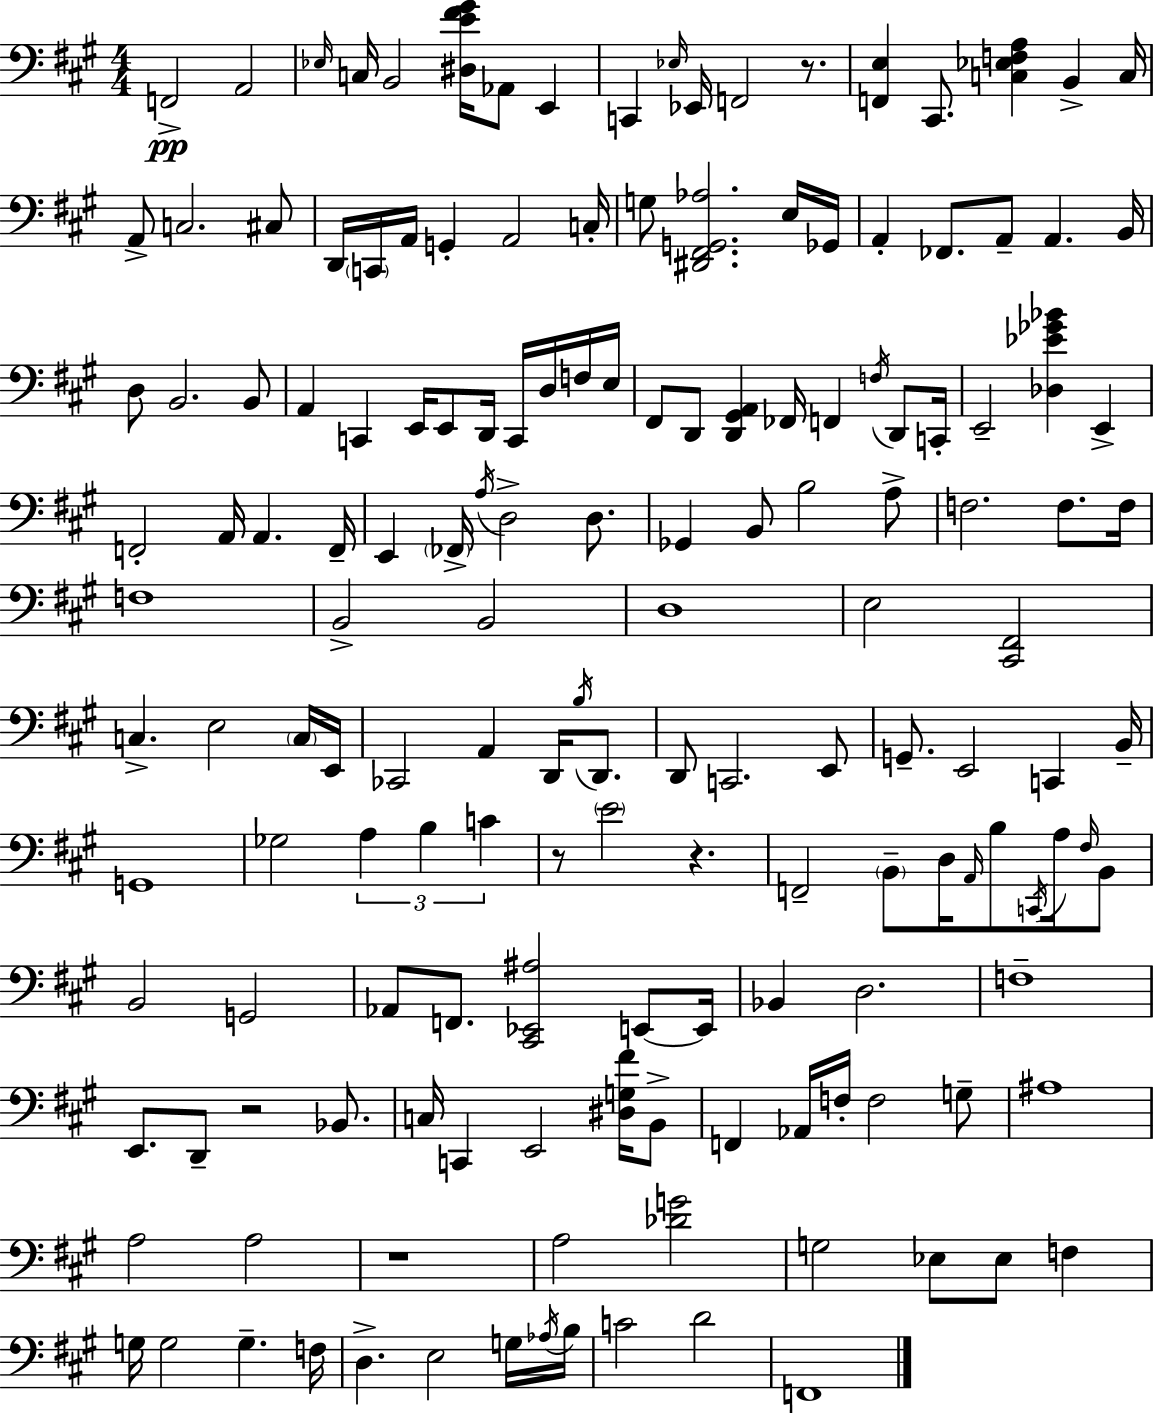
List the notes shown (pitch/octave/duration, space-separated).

F2/h A2/h {Eb3/s} C3/s B2/h [D#3,E4,F#4,G#4]/s Ab2/e E2/q C2/q {Eb3/s} Eb2/s F2/h R/e. [F2,E3]/q C#2/e. [C3,Eb3,F3,A3]/q B2/q C3/s A2/e C3/h. C#3/e D2/s C2/s A2/s G2/q A2/h C3/s G3/e [D#2,F#2,G2,Ab3]/h. E3/s Gb2/s A2/q Fb2/e. A2/e A2/q. B2/s D3/e B2/h. B2/e A2/q C2/q E2/s E2/e D2/s C2/s D3/s F3/s E3/s F#2/e D2/e [D2,G#2,A2]/q Fb2/s F2/q {F3/s} D2/e C2/s E2/h [Db3,Eb4,Gb4,Bb4]/q E2/q F2/h A2/s A2/q. F2/s E2/q Fb2/s {A3/s} D3/h D3/e. Gb2/q B2/e B3/h A3/e F3/h. F3/e. F3/s F3/w B2/h B2/h D3/w E3/h [C#2,F#2]/h C3/q. E3/h C3/s E2/s Cb2/h A2/q D2/s {B3/s} D2/e. D2/e C2/h. E2/e G2/e. E2/h C2/q B2/s G2/w Gb3/h 3(A3/q B3/q C4/q) R/e E4/h R/q. F2/h B2/e D3/s {A2/s} B3/e {C2/s} A3/s {F#3/s} B2/e B2/h G2/h Ab2/e F2/e. [C#2,Eb2,A#3]/h E2/e E2/s Bb2/q D3/h. F3/w E2/e. D2/e R/h Bb2/e. C3/s C2/q E2/h [D#3,G3,F#4]/s B2/e F2/q Ab2/s F3/s F3/h G3/e A#3/w A3/h A3/h R/w A3/h [Db4,G4]/h G3/h Eb3/e Eb3/e F3/q G3/s G3/h G3/q. F3/s D3/q. E3/h G3/s {Ab3/s} B3/s C4/h D4/h F2/w